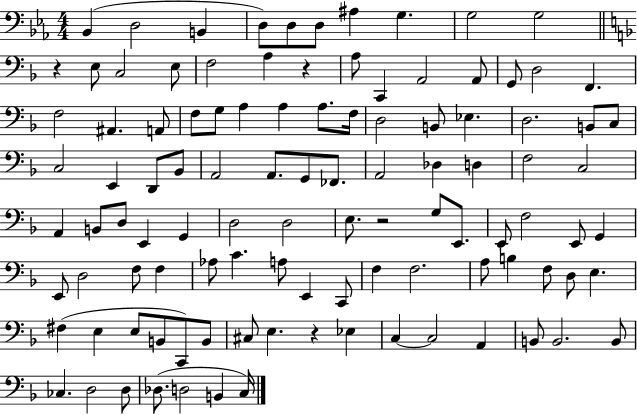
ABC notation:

X:1
T:
M:4/4
L:1/8
K:Eb clef=bass
(B,,2 D,4 =B,,2 | D,) D, D, ^A,2 G,3 | G,4 G,4 ||
K:F clef=bass
z2 E, C,4 E, | F,4 A,2 z2 | A, C,,2 A,,4 A,, | G,, D,4 F,,3 |
F,4 ^A,,3 =A,, | F, G, A,2 A,2 A,3/2 F,/2 | D,4 =B,, _E,3 | D,6 =B,, C, |
C,4 E,,2 D,, B,, | A,,4 A,,3/2 G,, _F,,3/2 | A,,4 _D,2 =D,2 | F,4 C,4 |
A,,2 =B,, D, E,,2 G,,2 | D,4 D,4 | E,3/2 z4 G, E,,3/2 | E,, F,4 E,, G,,2 |
E,, D,4 F, F,2 | _A, C3 =A, E,,2 C,, | F,2 F,6 | A, =B,2 F, D, E,3 |
(^F,2 E,2 E, =B,, C,,) =B,, | ^C, E,3 z2 _E,2 | C,2- C,4 A,,2 | =B,, =B,,6 =B,, |
_C,3 D,4 D, | (_D,3/2 =D,4 =B,,2 C,/2) |]